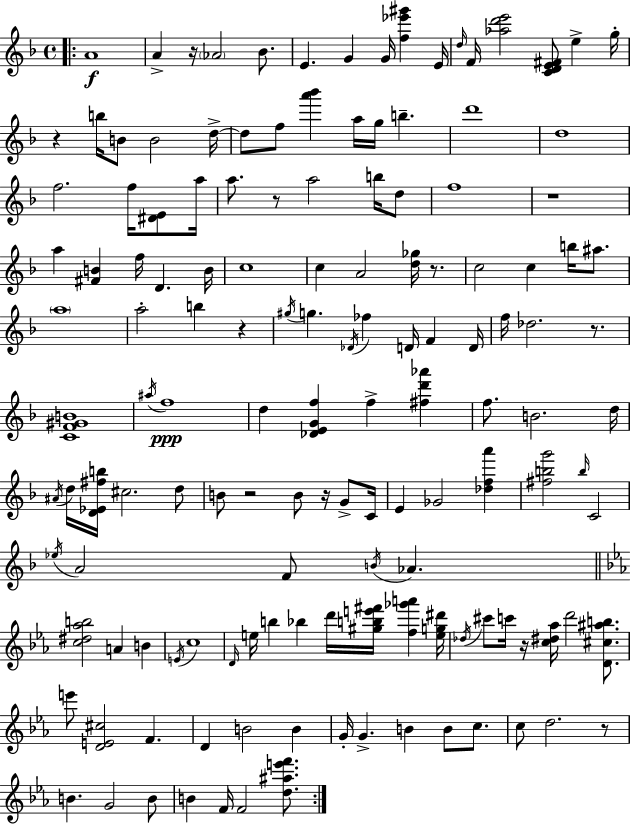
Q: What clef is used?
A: treble